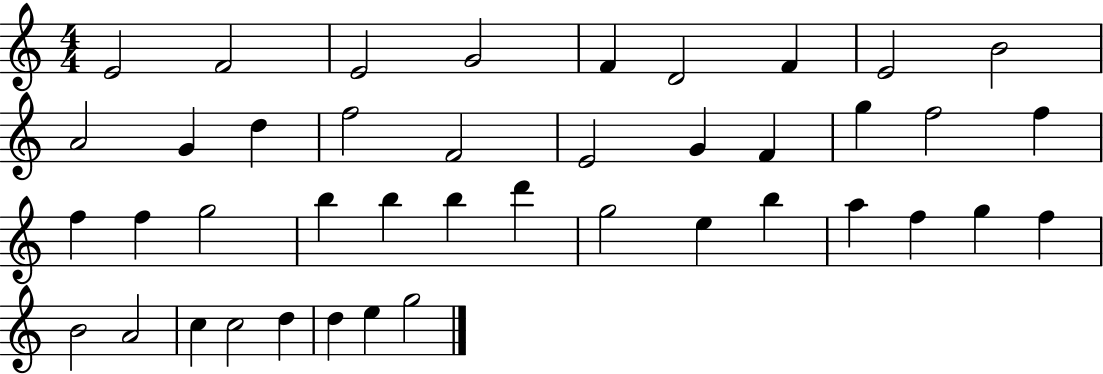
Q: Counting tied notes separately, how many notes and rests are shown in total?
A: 42